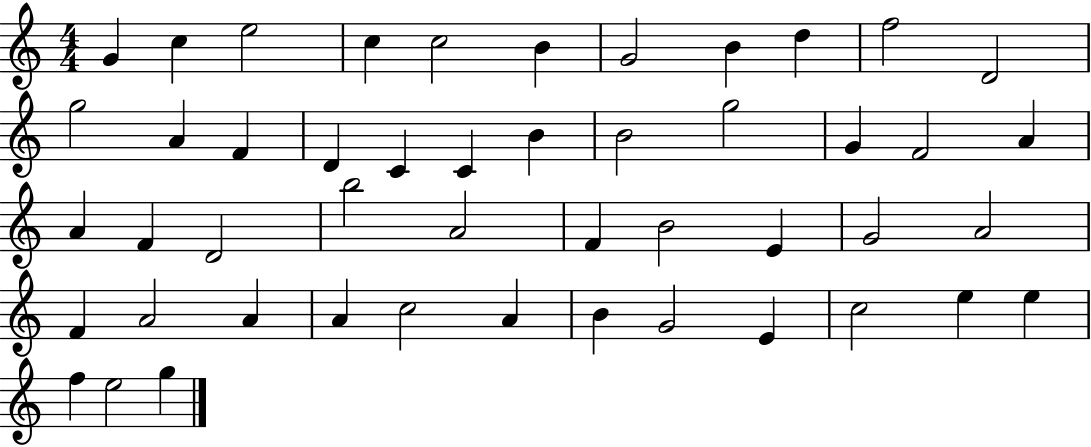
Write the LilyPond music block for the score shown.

{
  \clef treble
  \numericTimeSignature
  \time 4/4
  \key c \major
  g'4 c''4 e''2 | c''4 c''2 b'4 | g'2 b'4 d''4 | f''2 d'2 | \break g''2 a'4 f'4 | d'4 c'4 c'4 b'4 | b'2 g''2 | g'4 f'2 a'4 | \break a'4 f'4 d'2 | b''2 a'2 | f'4 b'2 e'4 | g'2 a'2 | \break f'4 a'2 a'4 | a'4 c''2 a'4 | b'4 g'2 e'4 | c''2 e''4 e''4 | \break f''4 e''2 g''4 | \bar "|."
}